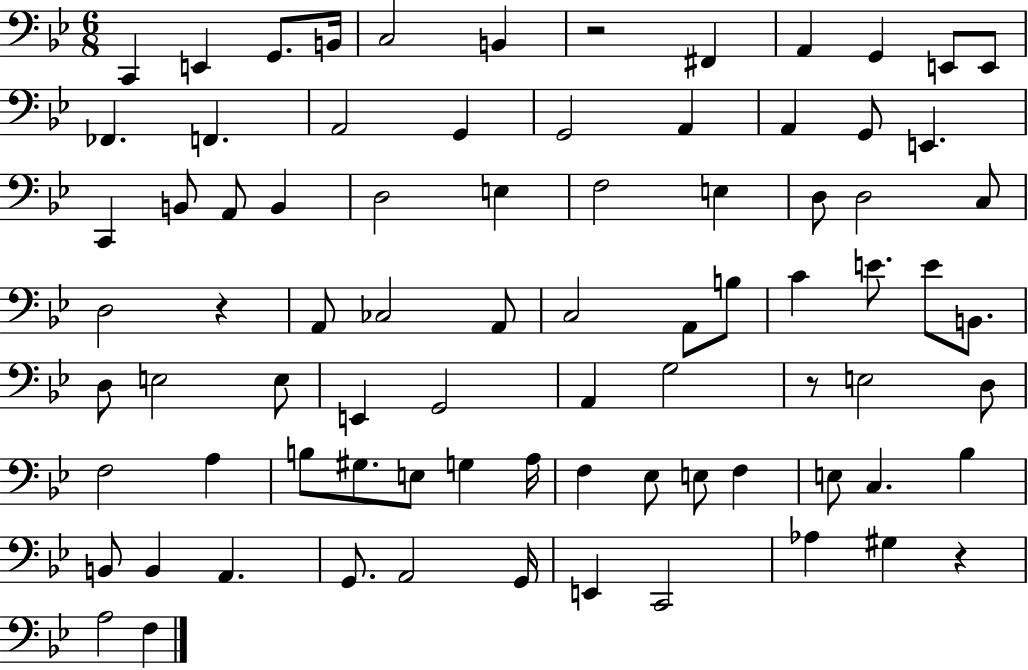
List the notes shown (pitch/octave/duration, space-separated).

C2/q E2/q G2/e. B2/s C3/h B2/q R/h F#2/q A2/q G2/q E2/e E2/e Fb2/q. F2/q. A2/h G2/q G2/h A2/q A2/q G2/e E2/q. C2/q B2/e A2/e B2/q D3/h E3/q F3/h E3/q D3/e D3/h C3/e D3/h R/q A2/e Cb3/h A2/e C3/h A2/e B3/e C4/q E4/e. E4/e B2/e. D3/e E3/h E3/e E2/q G2/h A2/q G3/h R/e E3/h D3/e F3/h A3/q B3/e G#3/e. E3/e G3/q A3/s F3/q Eb3/e E3/e F3/q E3/e C3/q. Bb3/q B2/e B2/q A2/q. G2/e. A2/h G2/s E2/q C2/h Ab3/q G#3/q R/q A3/h F3/q